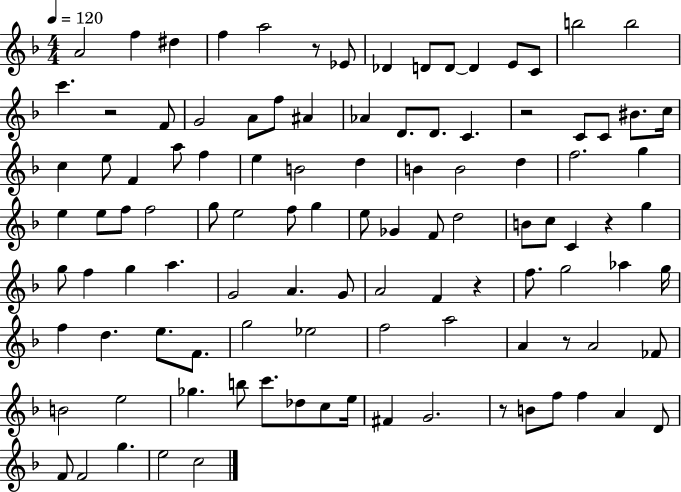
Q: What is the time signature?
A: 4/4